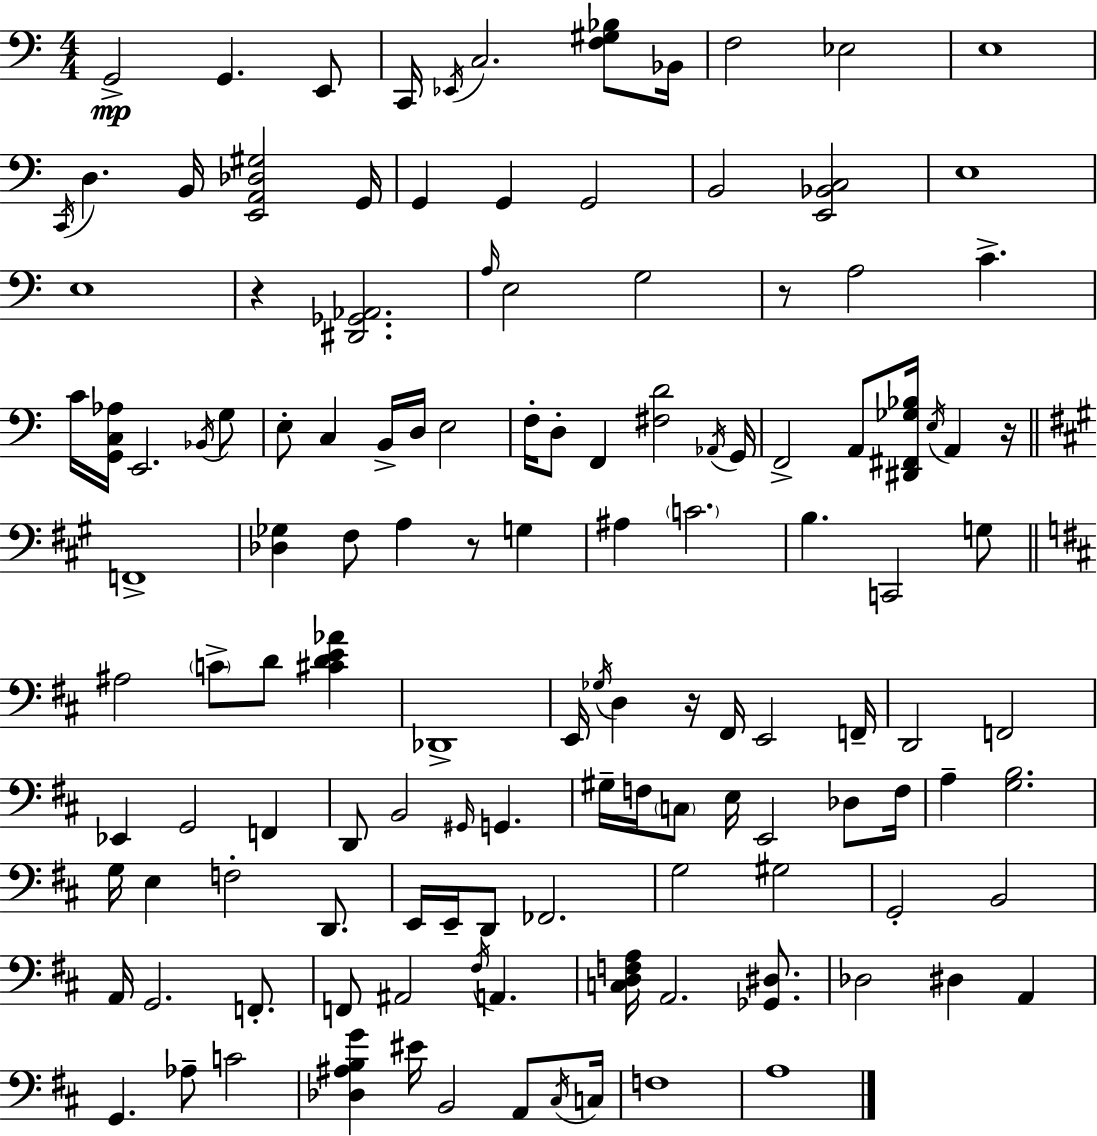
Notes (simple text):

G2/h G2/q. E2/e C2/s {Eb2/s} C3/h. [F3,G#3,Bb3]/e Bb2/s F3/h Eb3/h E3/w {C2/s} D3/q. B2/s [E2,A2,Db3,G#3]/h G2/s G2/q G2/q G2/h B2/h [E2,Bb2,C3]/h E3/w E3/w R/q [D#2,Gb2,Ab2]/h. {A3/s} E3/h G3/h R/e A3/h C4/q. C4/s [G2,C3,Ab3]/s E2/h. {Bb2/s} G3/e E3/e C3/q B2/s D3/s E3/h F3/s D3/e F2/q [F#3,D4]/h {Ab2/s} G2/s F2/h A2/e [D#2,F#2,Gb3,Bb3]/s {E3/s} A2/q R/s F2/w [Db3,Gb3]/q F#3/e A3/q R/e G3/q A#3/q C4/h. B3/q. C2/h G3/e A#3/h C4/e D4/e [C#4,D4,E4,Ab4]/q Db2/w E2/s {Gb3/s} D3/q R/s F#2/s E2/h F2/s D2/h F2/h Eb2/q G2/h F2/q D2/e B2/h {G#2/s} G2/q. G#3/s F3/s C3/e E3/s E2/h Db3/e F3/s A3/q [G3,B3]/h. G3/s E3/q F3/h D2/e. E2/s E2/s D2/e Fb2/h. G3/h G#3/h G2/h B2/h A2/s G2/h. F2/e. F2/e A#2/h {F#3/s} A2/q. [C3,D3,F3,A3]/s A2/h. [Gb2,D#3]/e. Db3/h D#3/q A2/q G2/q. Ab3/e C4/h [Db3,A#3,B3,G4]/q E#4/s B2/h A2/e {C#3/s} C3/s F3/w A3/w